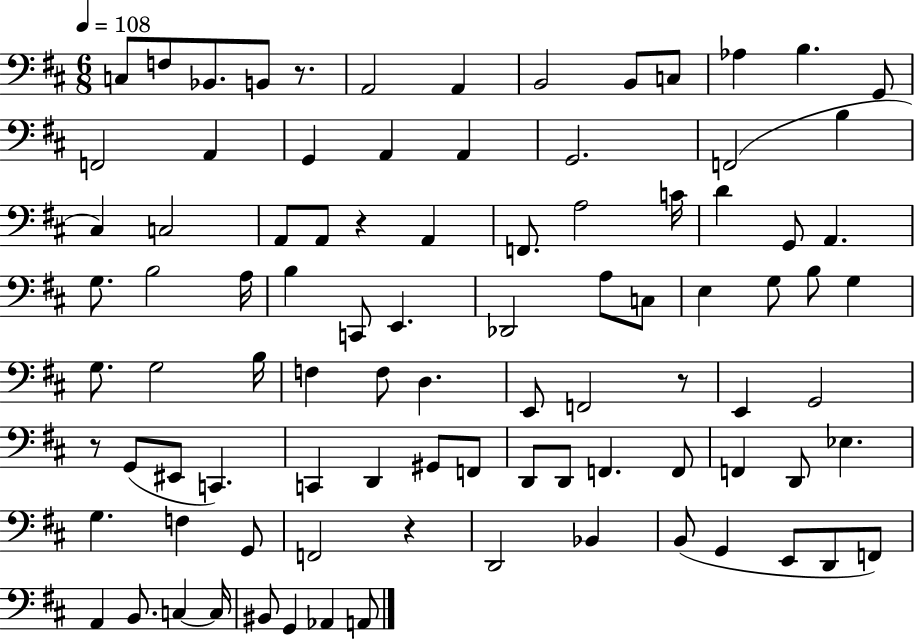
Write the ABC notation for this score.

X:1
T:
M:6/8
L:1/8
Q:1/4=108
K:D clef=bass
=C, =F, _B,,3/2 =B,, z3/2 | A,,4 A,,2 | B,,4 B,, =C, | _A,2 B,3 G,, |
=F,,4 A,,2 | G,,2 A,,2 A,,2 | G,,6 | (=F,,4 B,2 |
C,2) =C,4 | A,, A,, z2 A,,2 | =F,,3/2 A,4 =C/2 | D2 G,, A,,3 |
G,3/2 B,4 A,/2 | B,2 =C,, E,,3 | _D,,4 A, =C, | E,2 G, B, G,2 |
G,3/2 G,4 B,/2 | =F,2 =F, D,3 | E,, =F,,4 z | E,,2 G,,4 |
z (G,, ^E,, =C,,3) | =C,,2 D,,2 ^G,, =F,, | D,, D,, =F,,3 =F,, | =F,,2 D,, _E,3 |
G,3 =F,2 G,, | =F,,4 z2 | D,,4 _B,,2 | (B,, G,,2 E,, D,, =F,,) |
A,,2 B,,3/2 =C,2- =C,/2 | ^B,, G,,2 _A,,2 =A,, |]